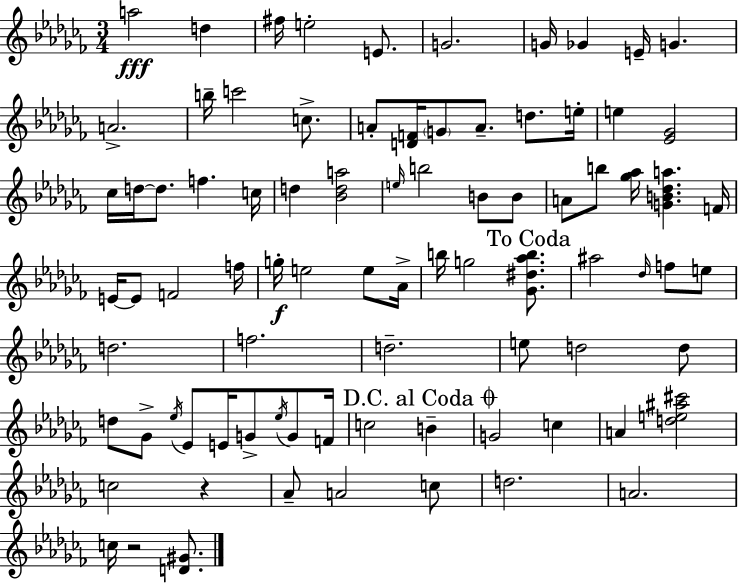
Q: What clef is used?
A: treble